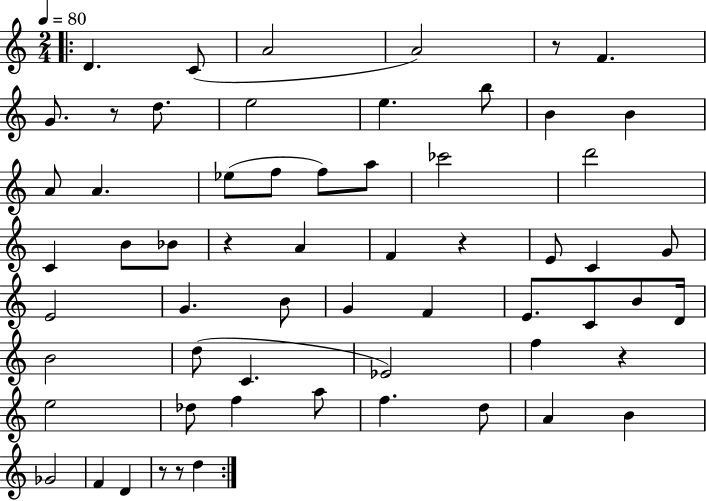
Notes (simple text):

D4/q. C4/e A4/h A4/h R/e F4/q. G4/e. R/e D5/e. E5/h E5/q. B5/e B4/q B4/q A4/e A4/q. Eb5/e F5/e F5/e A5/e Cb6/h D6/h C4/q B4/e Bb4/e R/q A4/q F4/q R/q E4/e C4/q G4/e E4/h G4/q. B4/e G4/q F4/q E4/e. C4/e B4/e D4/s B4/h D5/e C4/q. Eb4/h F5/q R/q E5/h Db5/e F5/q A5/e F5/q. D5/e A4/q B4/q Gb4/h F4/q D4/q R/e R/e D5/q